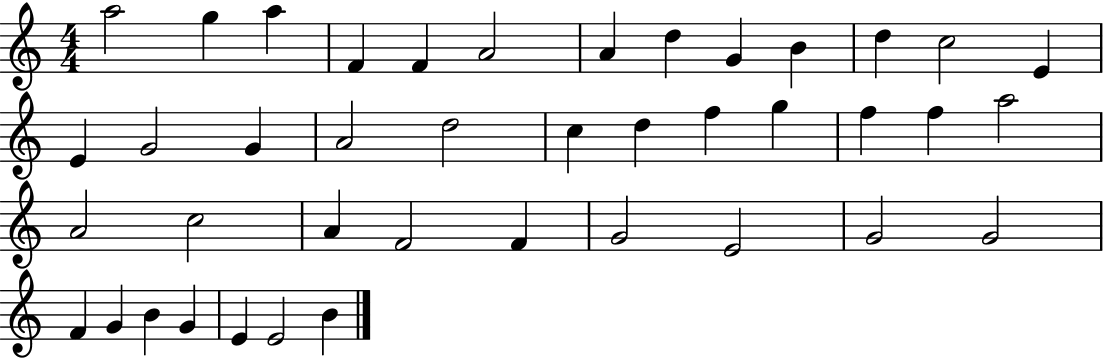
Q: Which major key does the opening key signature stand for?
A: C major